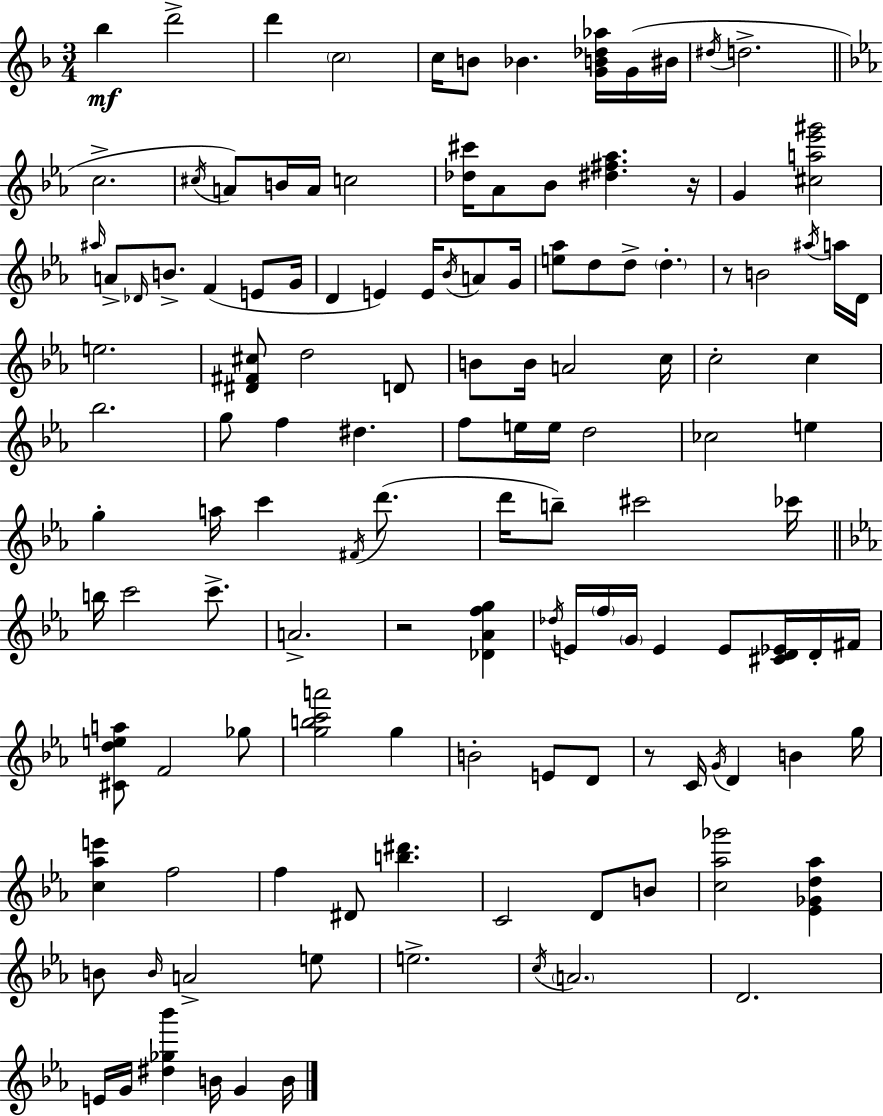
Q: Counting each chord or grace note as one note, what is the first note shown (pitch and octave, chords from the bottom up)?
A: Bb5